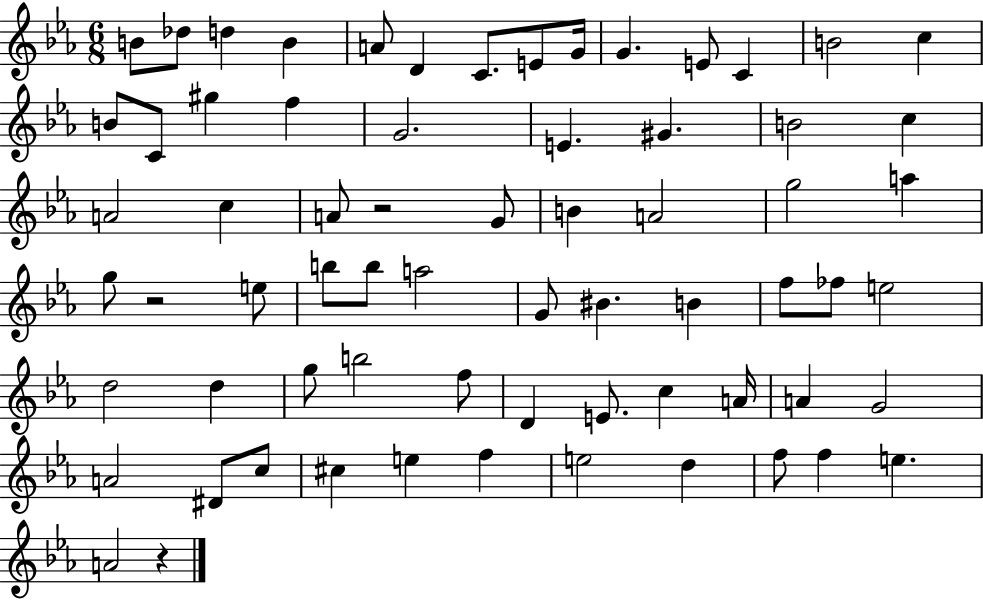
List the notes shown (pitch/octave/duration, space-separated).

B4/e Db5/e D5/q B4/q A4/e D4/q C4/e. E4/e G4/s G4/q. E4/e C4/q B4/h C5/q B4/e C4/e G#5/q F5/q G4/h. E4/q. G#4/q. B4/h C5/q A4/h C5/q A4/e R/h G4/e B4/q A4/h G5/h A5/q G5/e R/h E5/e B5/e B5/e A5/h G4/e B#4/q. B4/q F5/e Fb5/e E5/h D5/h D5/q G5/e B5/h F5/e D4/q E4/e. C5/q A4/s A4/q G4/h A4/h D#4/e C5/e C#5/q E5/q F5/q E5/h D5/q F5/e F5/q E5/q. A4/h R/q